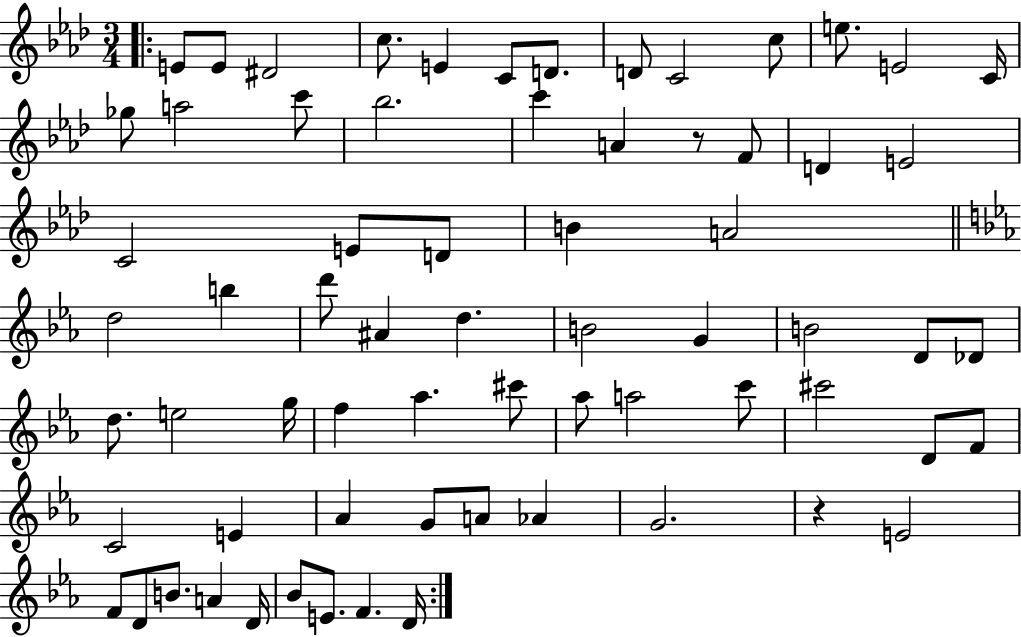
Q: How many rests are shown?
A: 2